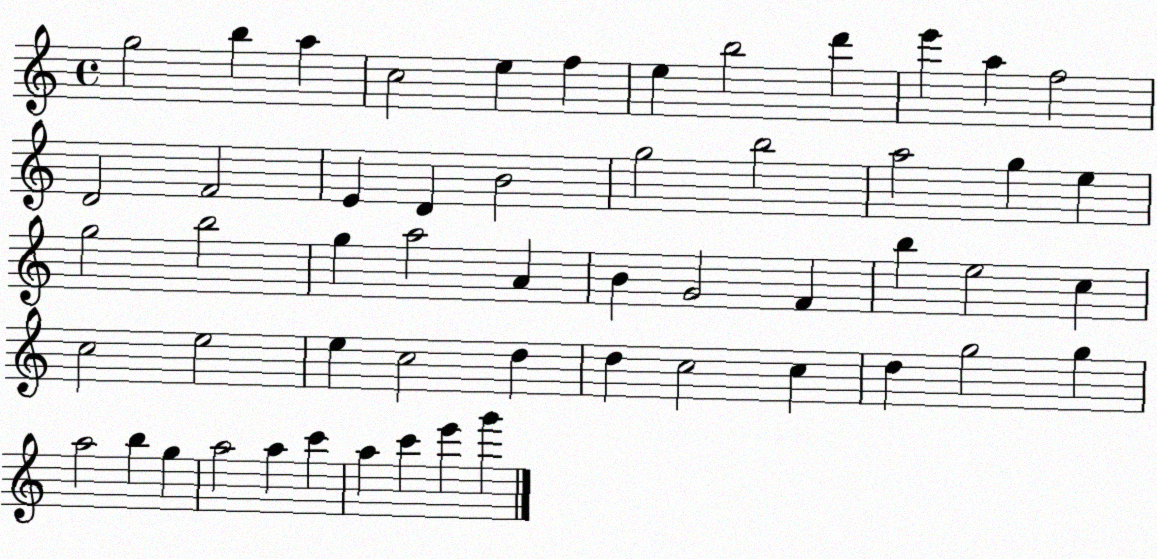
X:1
T:
M:C
L:1/8
K:C
g4 b2 a2 | c4 e2 f2 | e2 b4 d'2 | e'2 a2 f4 |
D4 F4 | E2 D2 B4 | g4 b4 | a4 g2 e2 |
g4 b4 | g2 a4 A2 | B2 G4 F2 | b2 e4 c2 |
c4 e4 | e2 c4 d2 | d2 c4 c2 | d2 g4 g2 |
a4 b2 g2 | a4 a2 c'2 | a2 c'2 e'2 g'2 |]